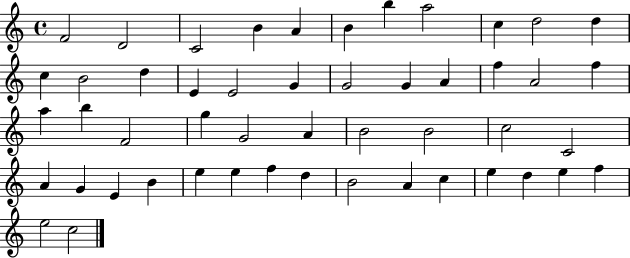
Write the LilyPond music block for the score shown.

{
  \clef treble
  \time 4/4
  \defaultTimeSignature
  \key c \major
  f'2 d'2 | c'2 b'4 a'4 | b'4 b''4 a''2 | c''4 d''2 d''4 | \break c''4 b'2 d''4 | e'4 e'2 g'4 | g'2 g'4 a'4 | f''4 a'2 f''4 | \break a''4 b''4 f'2 | g''4 g'2 a'4 | b'2 b'2 | c''2 c'2 | \break a'4 g'4 e'4 b'4 | e''4 e''4 f''4 d''4 | b'2 a'4 c''4 | e''4 d''4 e''4 f''4 | \break e''2 c''2 | \bar "|."
}